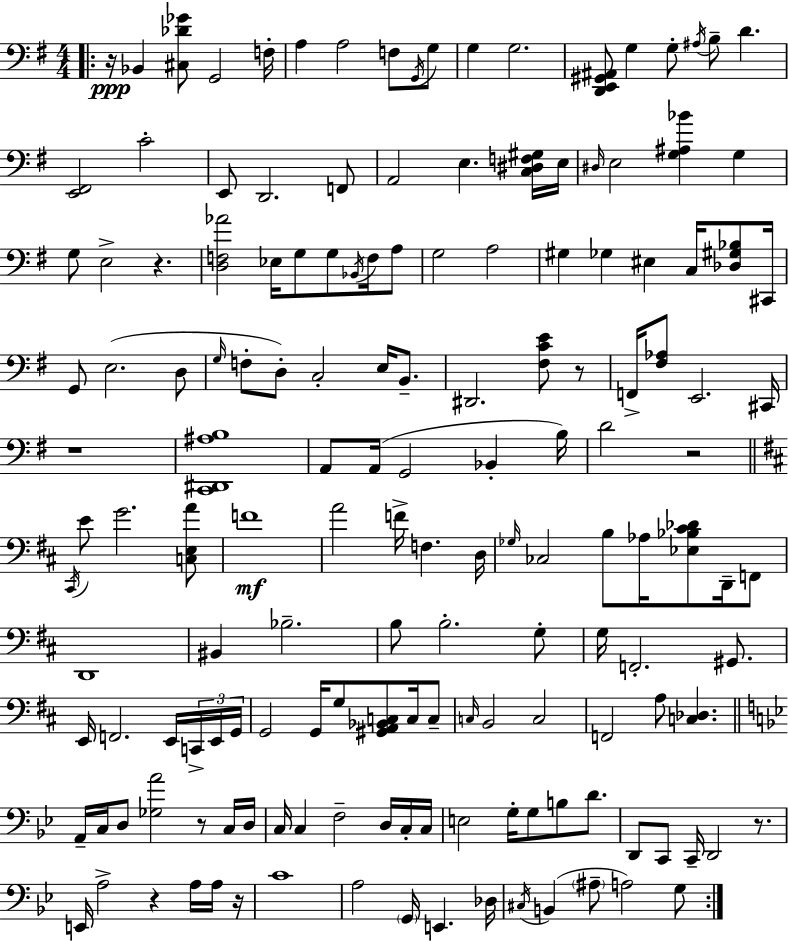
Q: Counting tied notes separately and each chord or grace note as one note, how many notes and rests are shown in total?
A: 156